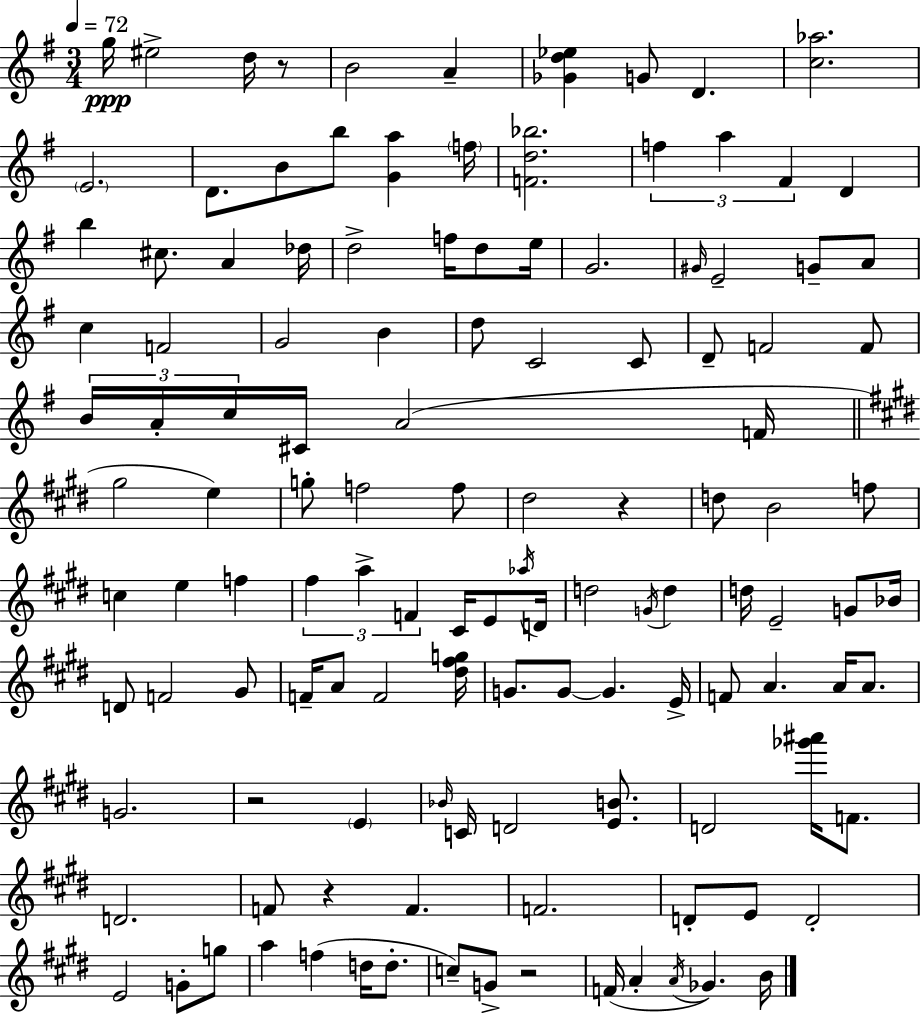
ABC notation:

X:1
T:
M:3/4
L:1/8
Q:1/4=72
K:Em
!ppp!g/2 !accent!^e4 d/2 z | B4 !tenuto!A2 | [_Gd_e]2 =G D3 | [c_a]6 |
E6 | D3/2 B b [Ga]2 =f/2 | [=Fd_b]6 | (3=f2 a2 ^F2 D2 |
b2 ^c3/2 A2 _d/2 | !accent!d4 =f/2 d e/2 | G6 | {^G/2} !tenuto!E4 !tenuto!=G A |
c2 =F4 | G4 B2 | d C4 C | !tenuto!D =F4 =F |
(3B/2 .A/2 c/2 ^C/2 (A4 =F/2 ||
K:E
g4 e2) | .=g =f4 =f | d4 z2 | =d B4 =f |
=c2 e2 =f2 | (3f2 !accent!a2 =F2 C/2 E {/_a/2} =D/2 | =d4 {/=G/2} =d2 | =d/2 !tenuto!E4 =G _B/2 |
=D =F4 G | !tenuto!=F/2 A =F4 [d^f=g]/2 | =G3/2 =G- =G3 !accent!E/2 | =F A3 A/2 A3/2 |
=G6 | z4 E2 | {_B/2} =C/2 =D4 [E=B]3/2 | =D4 [_g'^a']/2 =F3/2 |
=D6 | =F z2 =F3 | =F6 | .=D E .=D4 |
E4 .=G =g | a2 (=f2 =d/2 .=d3/2 | !tenuto!=c) !accent!=G z4 | (=F/2 .A2 {/A/2} _G3) B/2 |]